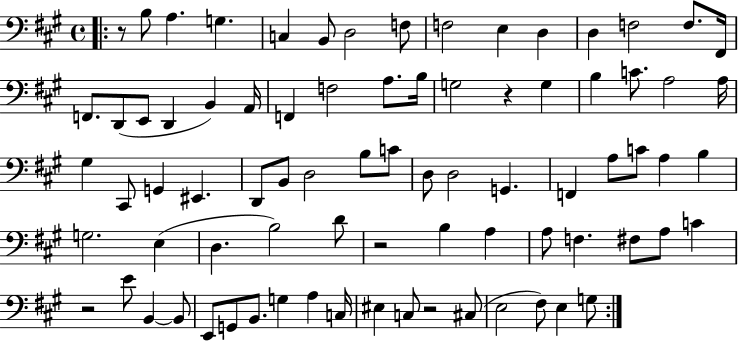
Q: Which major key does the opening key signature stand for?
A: A major